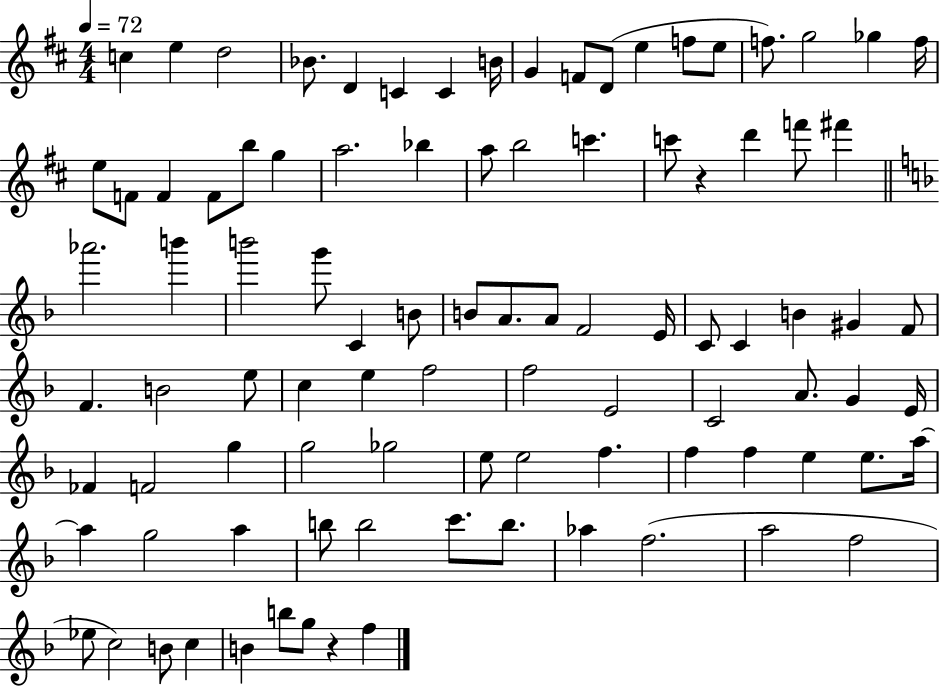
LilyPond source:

{
  \clef treble
  \numericTimeSignature
  \time 4/4
  \key d \major
  \tempo 4 = 72
  c''4 e''4 d''2 | bes'8. d'4 c'4 c'4 b'16 | g'4 f'8 d'8( e''4 f''8 e''8 | f''8.) g''2 ges''4 f''16 | \break e''8 f'8 f'4 f'8 b''8 g''4 | a''2. bes''4 | a''8 b''2 c'''4. | c'''8 r4 d'''4 f'''8 fis'''4 | \break \bar "||" \break \key f \major aes'''2. b'''4 | b'''2 g'''8 c'4 b'8 | b'8 a'8. a'8 f'2 e'16 | c'8 c'4 b'4 gis'4 f'8 | \break f'4. b'2 e''8 | c''4 e''4 f''2 | f''2 e'2 | c'2 a'8. g'4 e'16 | \break fes'4 f'2 g''4 | g''2 ges''2 | e''8 e''2 f''4. | f''4 f''4 e''4 e''8. a''16~ | \break a''4 g''2 a''4 | b''8 b''2 c'''8. b''8. | aes''4 f''2.( | a''2 f''2 | \break ees''8 c''2) b'8 c''4 | b'4 b''8 g''8 r4 f''4 | \bar "|."
}